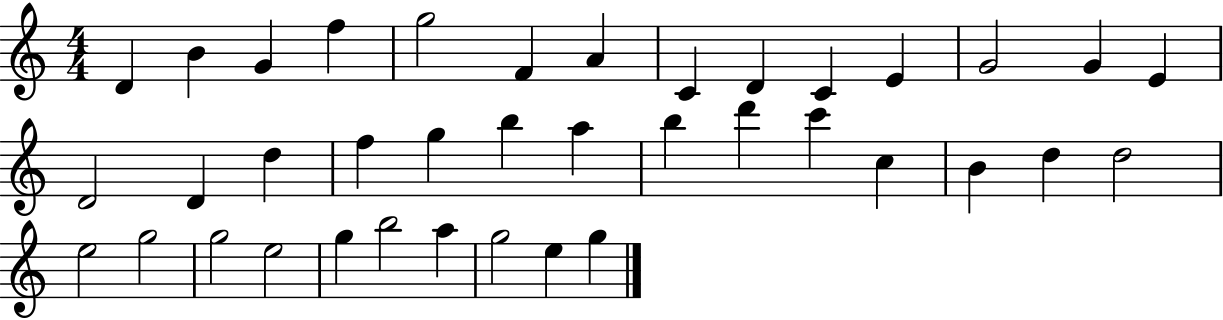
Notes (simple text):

D4/q B4/q G4/q F5/q G5/h F4/q A4/q C4/q D4/q C4/q E4/q G4/h G4/q E4/q D4/h D4/q D5/q F5/q G5/q B5/q A5/q B5/q D6/q C6/q C5/q B4/q D5/q D5/h E5/h G5/h G5/h E5/h G5/q B5/h A5/q G5/h E5/q G5/q